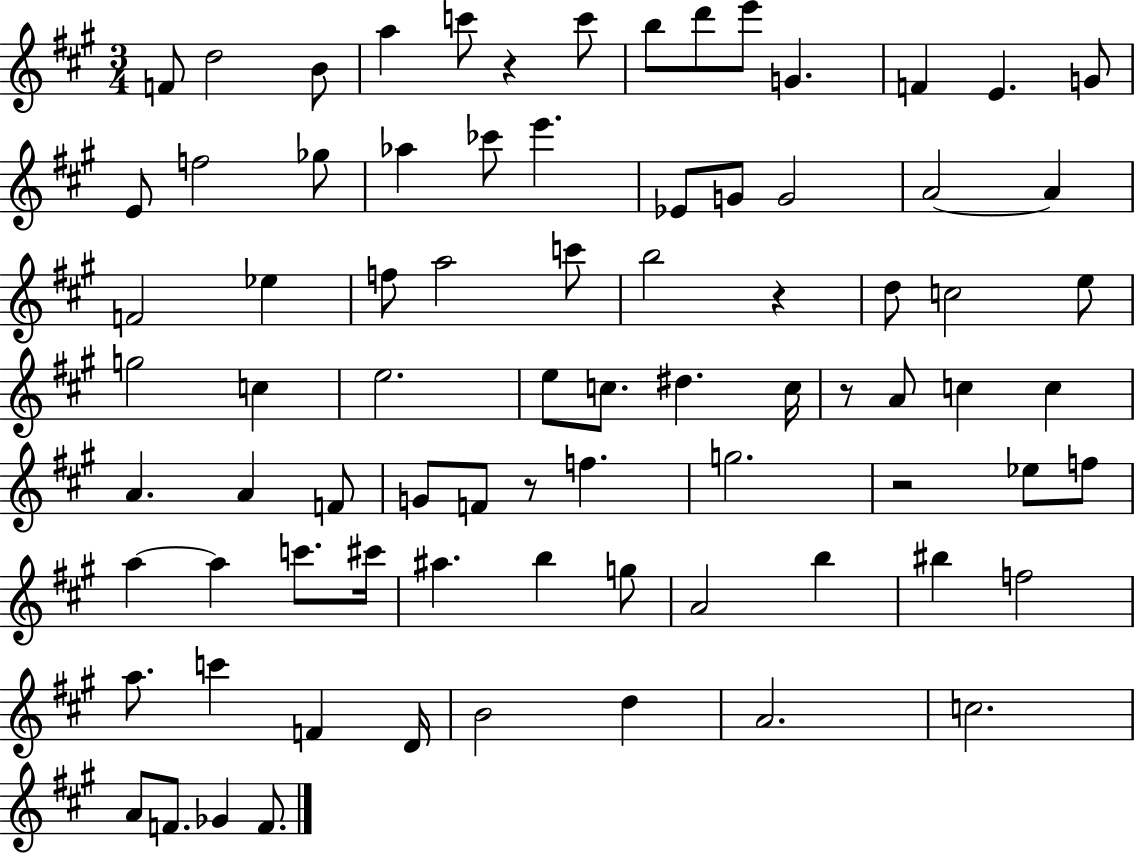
X:1
T:
M:3/4
L:1/8
K:A
=F d4 B | a2 =c' z2 =c' | b d' e' =G3 | =F2 E3 =G |
E =f4 _g | _a2 _c' e'3 | _E =G =G4 | A4- A2 |
=F4 _e2 | =f a4 =c' | b4 z2 | d =c4 e |
=g4 =c2 | e6 | e =c3/2 ^d3 =c/2 | z A =c2 =c2 |
A3 A2 =F | =G =F z =f3 | =g6 | z4 _e =f |
a2- a2 =c'3/2 ^c'/2 | ^a3 b2 =g | A4 b2 | ^b2 =f4 |
a3/2 =c'2 =F2 D/2 | B4 d2 | A6 | =c6 |
A =F3/2 _G2 =F3/2 |]